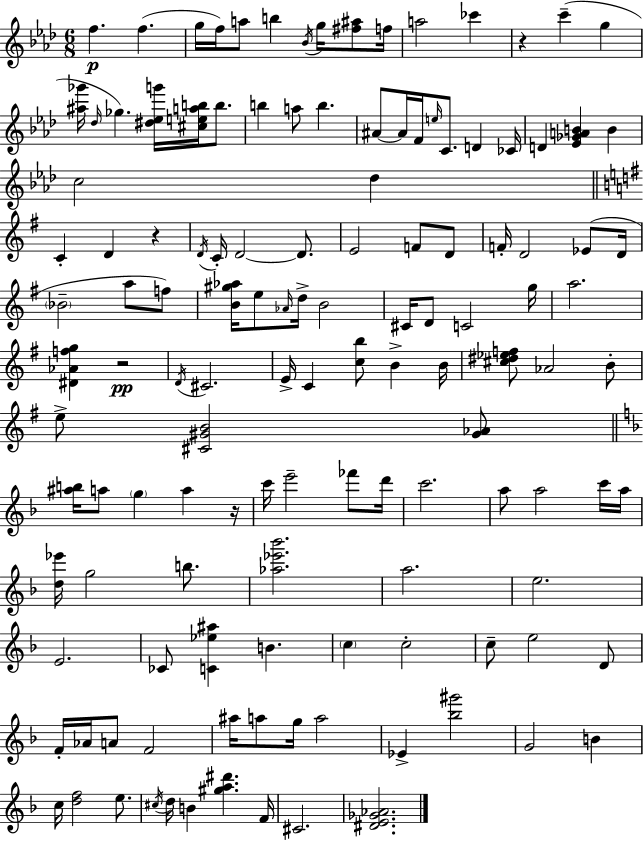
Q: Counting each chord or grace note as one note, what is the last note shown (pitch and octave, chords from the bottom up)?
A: [D#4,E4,Gb4,Ab4]